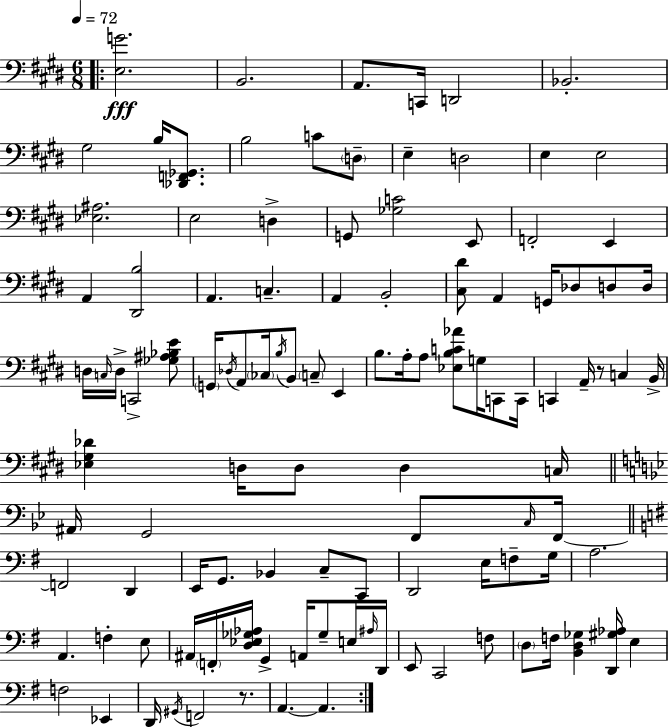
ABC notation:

X:1
T:
M:6/8
L:1/8
Q:1/4=72
K:E clef=bass
|: !fff![E,=G]6 | B,,6 | A,,3/2 =C,,/2 =D,,4 | ._B,,6 |
G,4 B,/2 [_D,,=F,,_G,,]3/2 | B,4 =C !tenuto!=D, | !tenuto!E,2 =D,4 | E,2 E,4 |
[_E,^A,]6 | E,4 !accent!=D,2 | =G,, [_G,=C]4 E,, | .=F,,4 E,,2 |
A,,2 [D,,B,]4 | A,,3 !tenuto!=C,3 | A,,2 .B,,4 | [C,D] A,,2 =G,,/2 _D, =D, =D,/2 |
=D,/2 {=C,/2} !accent!=D,/2 !accent!=C,,4 [_G,^A,_B,E] | =G,,/2 {/_D,/2} A,, _C,/2 {/B,/2} B,, !tenuto!=C, E,,2 | B,3/2 .A,/2 A, [_E,B,=C_A] =G,/2 =C,, =C,,/2 | =C,,2 !tenuto!A,,/2 z =C,2 !accent!B,,/2 |
[_E,G,_D]2 =D,/2 =D, =D,2 =C,/2 ||
K:Gm clef=bass
^A,,/2 G,,4 F,, {C,/2} F,,/2- ||
K:G clef=bass
=F,,4 D,,2 | E,,/2 G,,3/2 _B,,2 !tenuto!C, C,, | D,,4 E,/2 !tenuto!=F, G,/2 | A,6 |
A,,3 .=F,2 E, | ^A,,/2 .=F,,/2 [D,_E,_G,_A,]/2 !accent!=G,,2 =A,,/2 !tenuto!_G, =E,/2 {^A,/2} D,,/2 | E,, C,,4 =F, | D, =F,/2 [B,,D,_G,]2 [D,,^G,_A,]/2 E,2 |
=F,4 _E,,2 | D,,/2 {/^G,,/2} =F,,4 z3/2 | A,,3- A,,3 :|